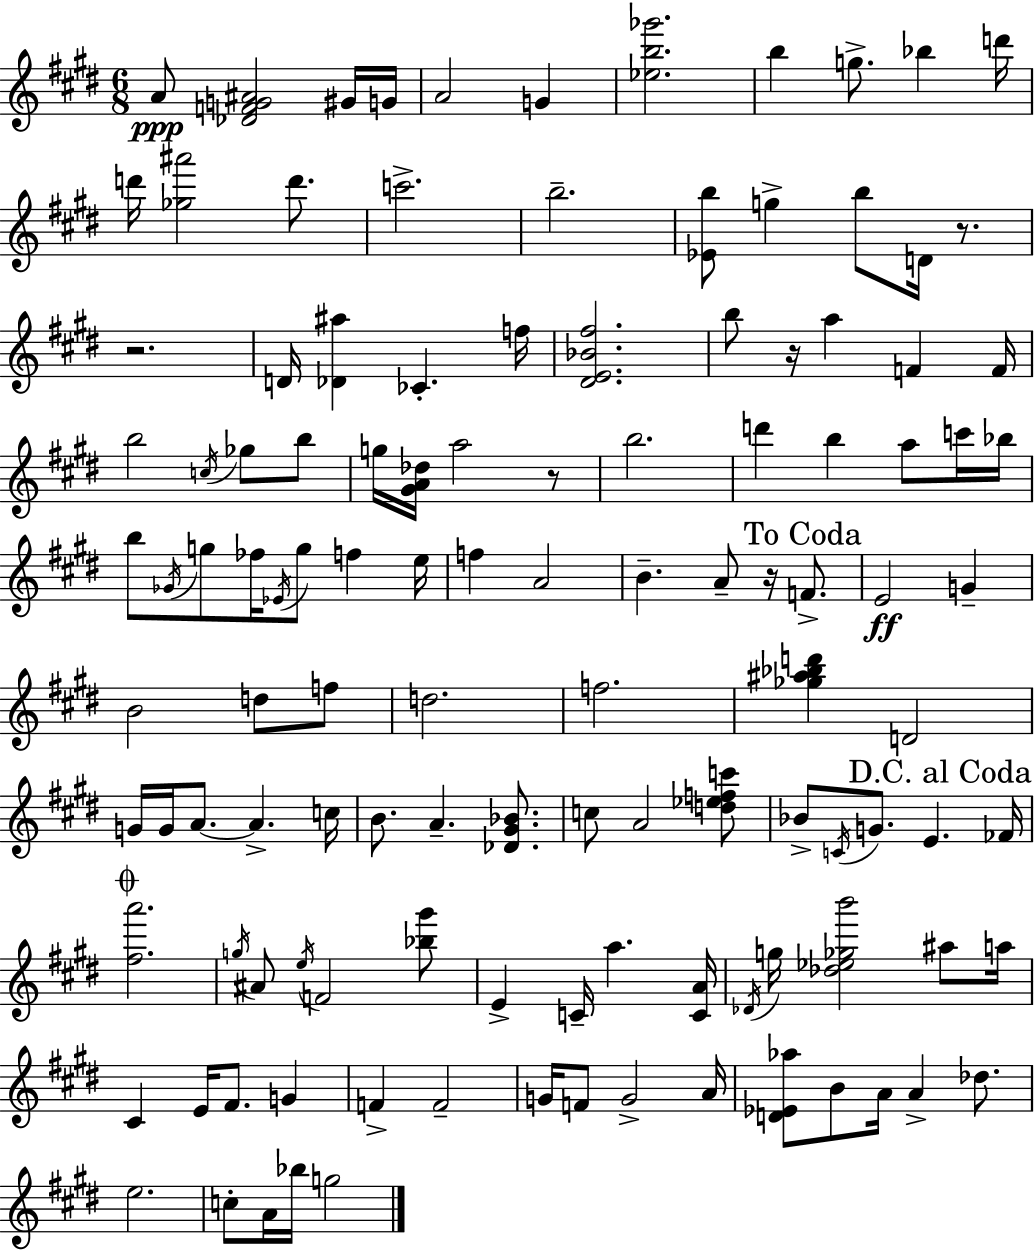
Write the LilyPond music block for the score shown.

{
  \clef treble
  \numericTimeSignature
  \time 6/8
  \key e \major
  a'8\ppp <des' f' g' ais'>2 gis'16 g'16 | a'2 g'4 | <ees'' b'' ges'''>2. | b''4 g''8.-> bes''4 d'''16 | \break d'''16 <ges'' ais'''>2 d'''8. | c'''2.-> | b''2.-- | <ees' b''>8 g''4-> b''8 d'16 r8. | \break r2. | d'16 <des' ais''>4 ces'4.-. f''16 | <dis' e' bes' fis''>2. | b''8 r16 a''4 f'4 f'16 | \break b''2 \acciaccatura { c''16 } ges''8 b''8 | g''16 <gis' a' des''>16 a''2 r8 | b''2. | d'''4 b''4 a''8 c'''16 bes''16 | \break b''8 \acciaccatura { ges'16 } g''8 fes''16 \acciaccatura { ees'16 } g''8 f''4 e''16 | f''4 a'2 | b'4.-- a'8-- r16 f'8.-> | \once \override Score.RehearsalMark.break-visibility = #begin-of-line-invisible \once \override Score.RehearsalMark.self-alignment-X = #RIGHT \mark "To Coda" e'2\ff g'4-- | \break b'2 d''8 f''8 | d''2. | f''2. | <ges'' ais'' bes'' d'''>4 d'2 | \break g'16 g'16 a'8.~ a'4.-> c''16 | b'8. a'4.-- <des' gis' bes'>8. | c''8 a'2 <d'' ees'' f'' c'''>8 | bes'8-> \acciaccatura { c'16 } g'8. e'4. fes'16 | \break \once \override Score.RehearsalMark.break-visibility = #begin-of-line-invisible \once \override Score.RehearsalMark.self-alignment-X = #RIGHT \mark "D.C. al Coda" <>^\markup { \musicglyph "scripts.coda" } <fis'' a'''>2. | \acciaccatura { g''16 } ais'8 \acciaccatura { e''16 } f'2 <bes'' gis'''>8 | e'4-> c'16-- a''4. <c' a'>16 | \acciaccatura { des'16 } g''16 <des'' ees'' ges'' b'''>2 ais''8 a''16 | \break cis'4 e'16 fis'8. g'4 | f'4-> f'2-- | g'16 f'8 g'2-> a'16 | <d' ees' aes''>8 b'8 a'16 a'4-> des''8. | \break e''2. | c''8-. a'16 bes''16 g''2 | \bar "|."
}